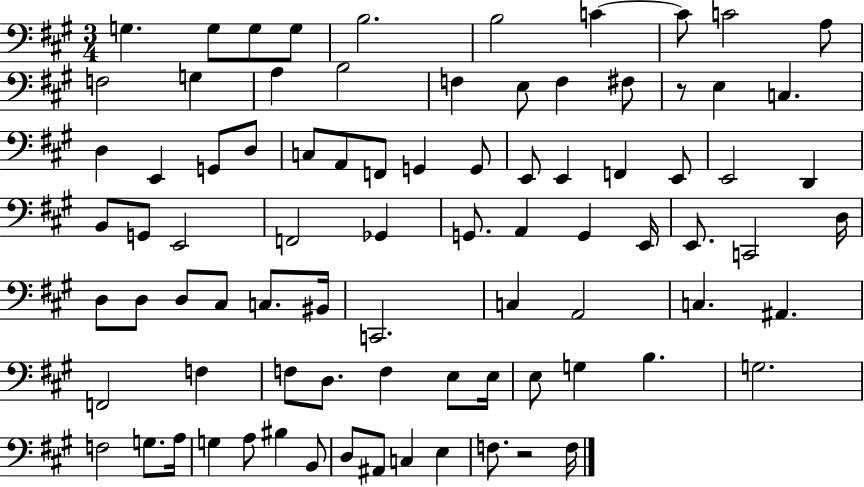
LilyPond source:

{
  \clef bass
  \numericTimeSignature
  \time 3/4
  \key a \major
  g4. g8 g8 g8 | b2. | b2 c'4~ | c'8 c'2 a8 | \break f2 g4 | a4 b2 | f4 e8 f4 fis8 | r8 e4 c4. | \break d4 e,4 g,8 d8 | c8 a,8 f,8 g,4 g,8 | e,8 e,4 f,4 e,8 | e,2 d,4 | \break b,8 g,8 e,2 | f,2 ges,4 | g,8. a,4 g,4 e,16 | e,8. c,2 d16 | \break d8 d8 d8 cis8 c8. bis,16 | c,2. | c4 a,2 | c4. ais,4. | \break f,2 f4 | f8 d8. f4 e8 e16 | e8 g4 b4. | g2. | \break f2 g8. a16 | g4 a8 bis4 b,8 | d8 ais,8 c4 e4 | f8. r2 f16 | \break \bar "|."
}